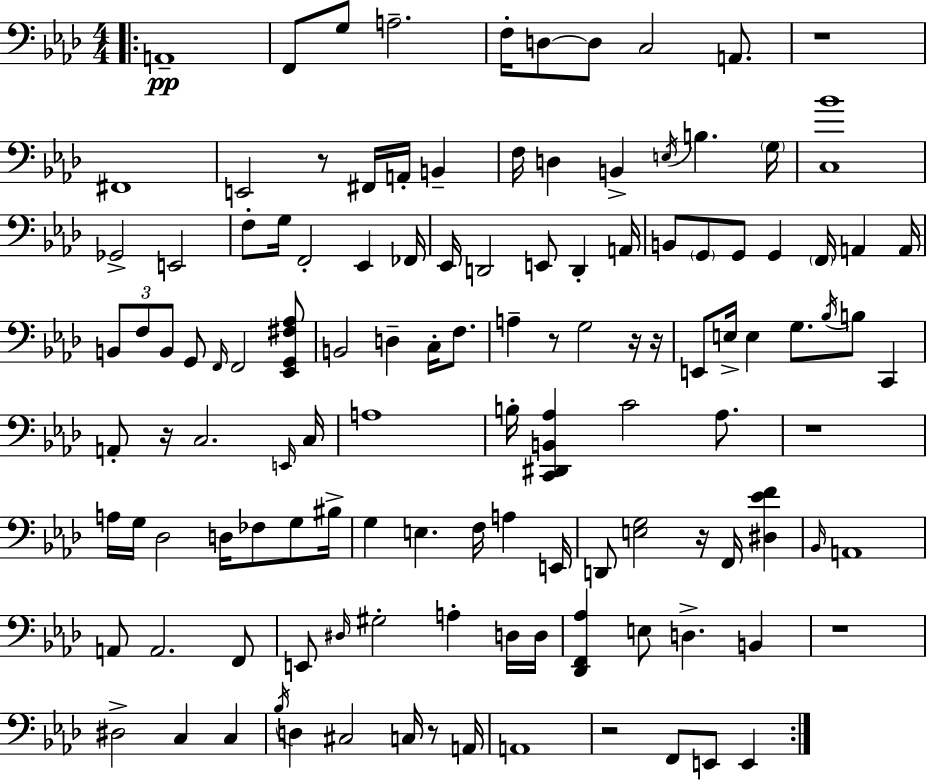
{
  \clef bass
  \numericTimeSignature
  \time 4/4
  \key f \minor
  \repeat volta 2 { \bar ".|:" a,1--\pp | f,8 g8 a2.-- | f16-. d8~ d8 c2 a,8. | r1 | \break fis,1 | e,2 r8 fis,16 a,16-. b,4-- | f16 d4 b,4-> \acciaccatura { e16 } b4. \parenthesize g16 | <c bes'>1 | \break ges,2-> e,2 | f8-. g16 f,2-. ees,4 fes,16 | ees,16 d,2 e,8 d,4-. a,16 | b,8 \parenthesize g,8 g,8 g,4 \parenthesize f,16 a,4 a,16 | \break \tuplet 3/2 { b,8 f8 b,8 } g,8 \grace { f,16 } f,2 <ees, g, fis aes>8 | b,2 d4-- c16-. f8. | a4-- r8 g2 r16 r16 | e,8 e16-> e4 g8. \acciaccatura { bes16 } b8 c,4 | \break a,8-. r16 c2. \grace { e,16 } c16 | a1 | b16-. <c, dis, b, aes>4 c'2 aes8. | r1 | \break a16 g16 des2 d16 fes8 g8 bis16-> | g4 e4. f16 a4 e,16 | d,8 <e g>2 r16 f,16 <dis ees' f'>4 | \grace { bes,16 } a,1 | \break a,8 a,2. f,8 | e,8 \grace { dis16 } gis2-. a4-. d16 d16 | <des, f, aes>4 e8 d4.-> b,4 | r1 | \break dis2-> c4 c4 | \acciaccatura { bes16 } d4 cis2 c16 r8 a,16 | a,1 | r2 f,8 e,8 e,4 | \break }
}